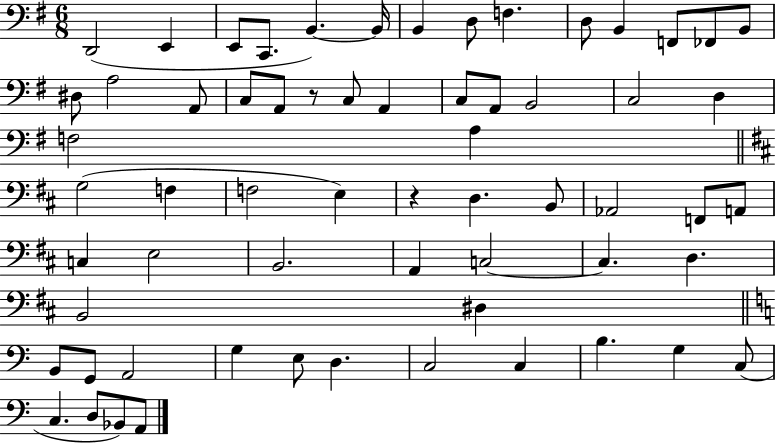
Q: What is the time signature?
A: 6/8